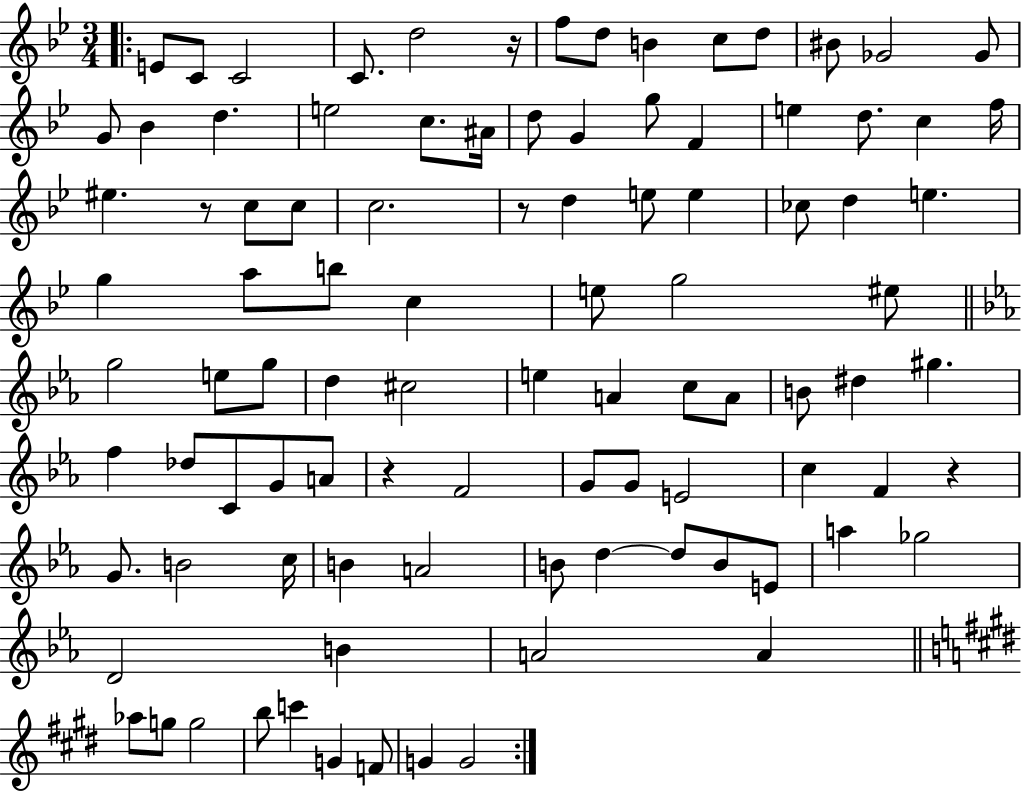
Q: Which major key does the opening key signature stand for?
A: Bb major